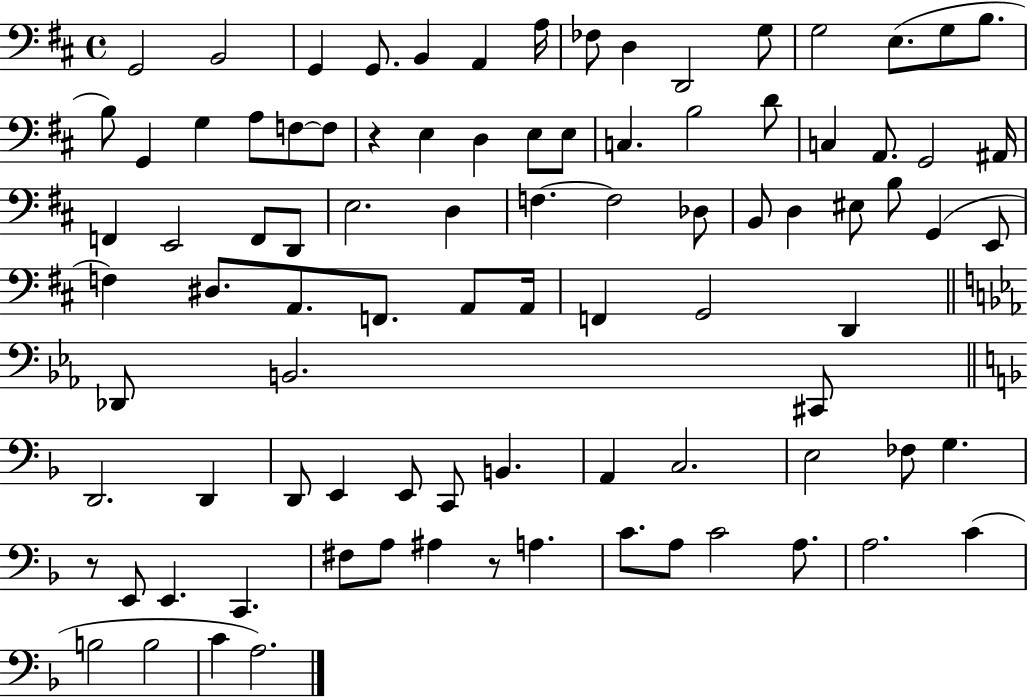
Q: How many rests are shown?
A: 3